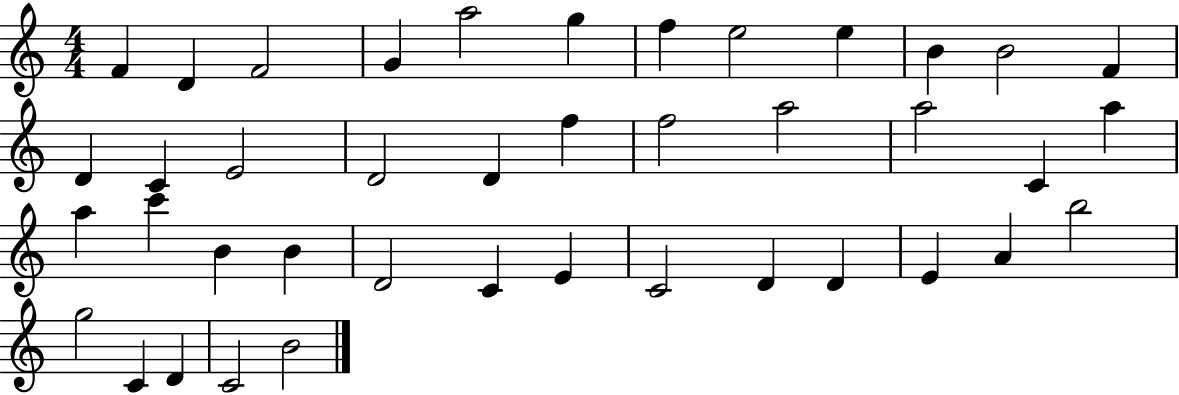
{
  \clef treble
  \numericTimeSignature
  \time 4/4
  \key c \major
  f'4 d'4 f'2 | g'4 a''2 g''4 | f''4 e''2 e''4 | b'4 b'2 f'4 | \break d'4 c'4 e'2 | d'2 d'4 f''4 | f''2 a''2 | a''2 c'4 a''4 | \break a''4 c'''4 b'4 b'4 | d'2 c'4 e'4 | c'2 d'4 d'4 | e'4 a'4 b''2 | \break g''2 c'4 d'4 | c'2 b'2 | \bar "|."
}